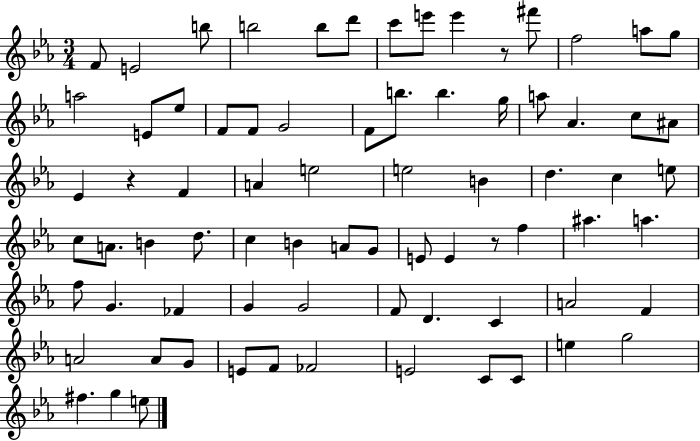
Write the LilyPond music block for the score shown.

{
  \clef treble
  \numericTimeSignature
  \time 3/4
  \key ees \major
  f'8 e'2 b''8 | b''2 b''8 d'''8 | c'''8 e'''8 e'''4 r8 fis'''8 | f''2 a''8 g''8 | \break a''2 e'8 ees''8 | f'8 f'8 g'2 | f'8 b''8. b''4. g''16 | a''8 aes'4. c''8 ais'8 | \break ees'4 r4 f'4 | a'4 e''2 | e''2 b'4 | d''4. c''4 e''8 | \break c''8 a'8. b'4 d''8. | c''4 b'4 a'8 g'8 | e'8 e'4 r8 f''4 | ais''4. a''4. | \break f''8 g'4. fes'4 | g'4 g'2 | f'8 d'4. c'4 | a'2 f'4 | \break a'2 a'8 g'8 | e'8 f'8 fes'2 | e'2 c'8 c'8 | e''4 g''2 | \break fis''4. g''4 e''8 | \bar "|."
}